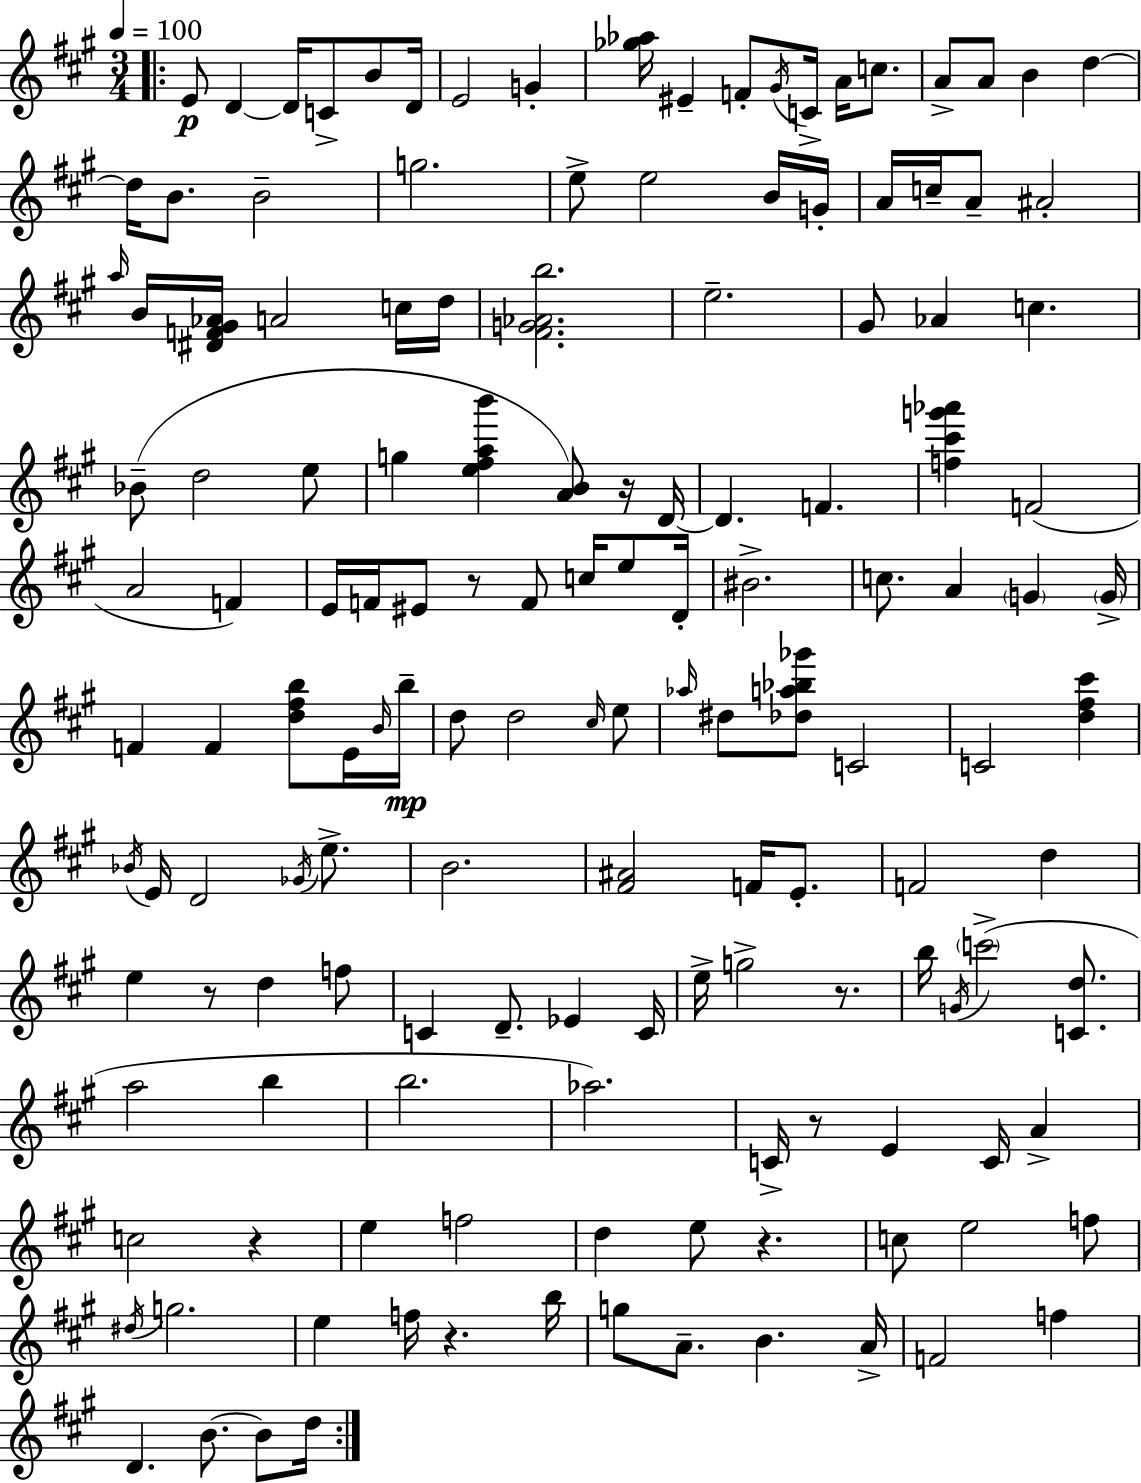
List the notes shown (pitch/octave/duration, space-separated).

E4/e D4/q D4/s C4/e B4/e D4/s E4/h G4/q [Gb5,Ab5]/s E#4/q F4/e {G#4/s} C4/s A4/s C5/e. A4/e A4/e B4/q D5/q D5/s B4/e. B4/h G5/h. E5/e E5/h B4/s G4/s A4/s C5/s A4/e A#4/h {A5/s} B4/s [D#4,F4,G#4,Ab4]/s A4/h C5/s D5/s [F#4,G4,Ab4,B5]/h. E5/h. G#4/e Ab4/q C5/q. Bb4/e D5/h E5/e G5/q [E5,F#5,A5,B6]/q [A4,B4]/e R/s D4/s D4/q. F4/q. [F5,C#6,G6,Ab6]/q F4/h A4/h F4/q E4/s F4/s E#4/e R/e F4/e C5/s E5/e D4/s B#4/h. C5/e. A4/q G4/q G4/s F4/q F4/q [D5,F#5,B5]/e E4/s {B4/s} B5/s D5/e D5/h {C#5/s} E5/e {Ab5/s} D#5/e [Db5,A5,Bb5,Gb6]/e C4/h C4/h [D5,F#5,C#6]/q {Bb4/s} E4/s D4/h {Gb4/s} E5/e. B4/h. [F#4,A#4]/h F4/s E4/e. F4/h D5/q E5/q R/e D5/q F5/e C4/q D4/e. Eb4/q C4/s E5/s G5/h R/e. B5/s {G4/s} C6/h [C4,D5]/e. A5/h B5/q B5/h. Ab5/h. C4/s R/e E4/q C4/s A4/q C5/h R/q E5/q F5/h D5/q E5/e R/q. C5/e E5/h F5/e {D#5/s} G5/h. E5/q F5/s R/q. B5/s G5/e A4/e. B4/q. A4/s F4/h F5/q D4/q. B4/e. B4/e D5/s